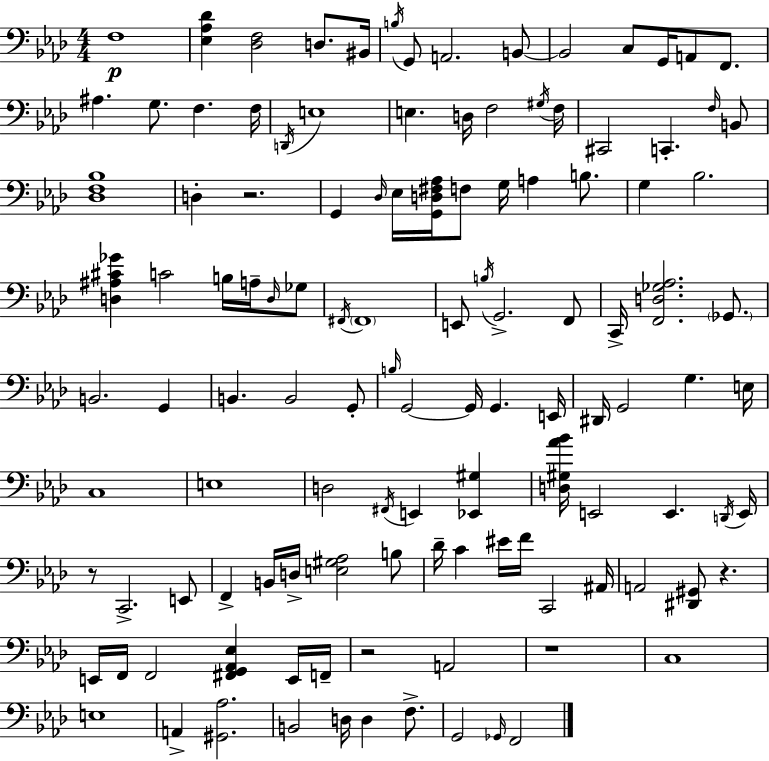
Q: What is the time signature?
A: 4/4